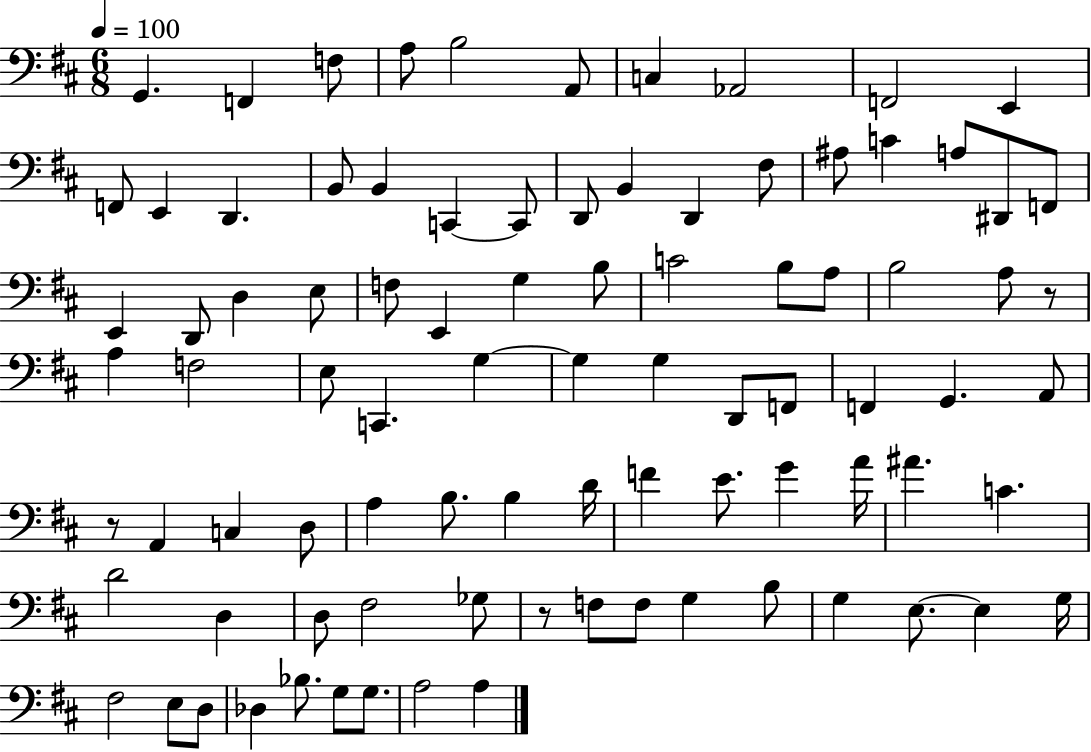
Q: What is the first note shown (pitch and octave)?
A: G2